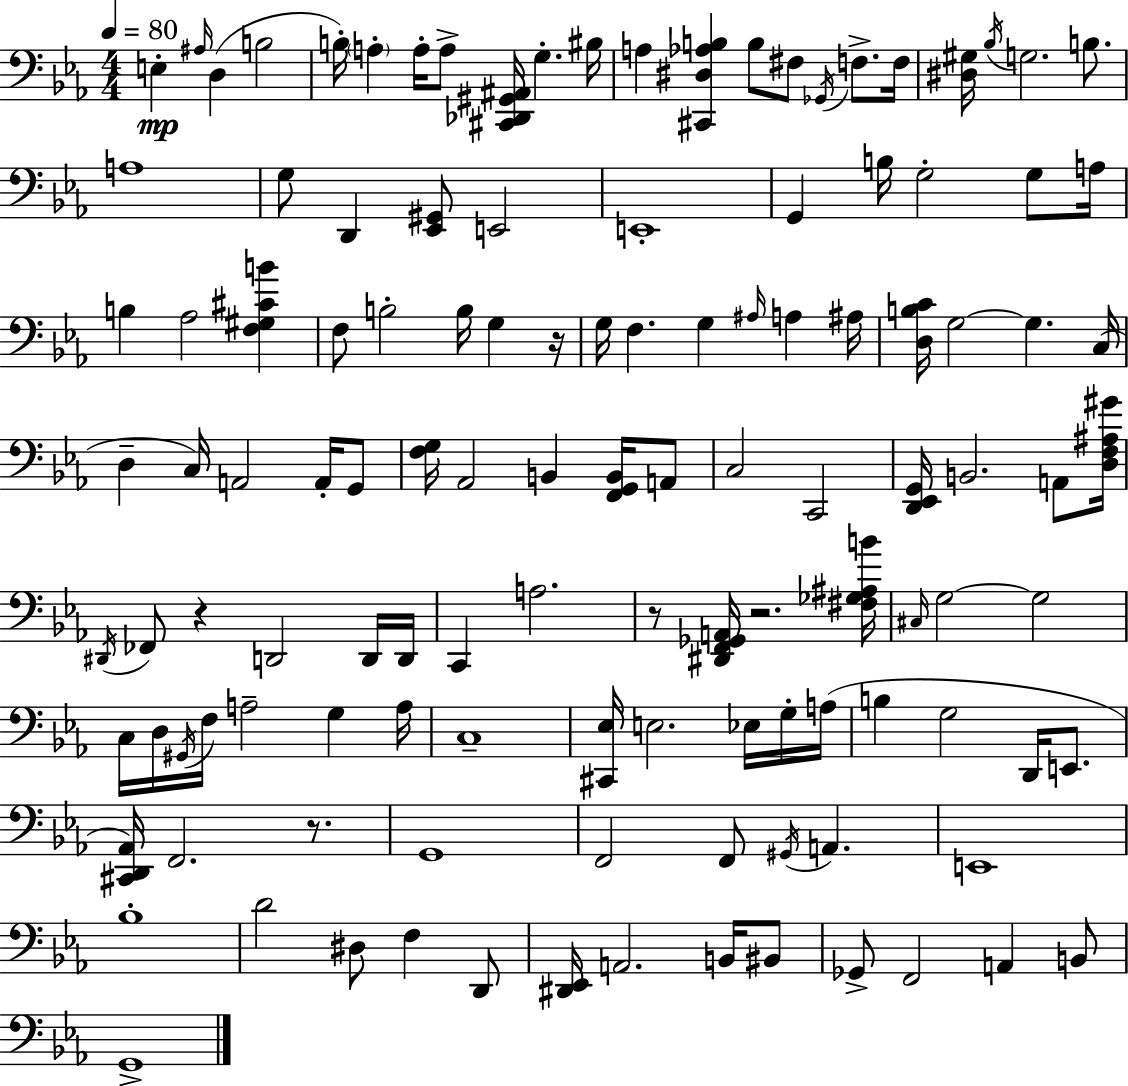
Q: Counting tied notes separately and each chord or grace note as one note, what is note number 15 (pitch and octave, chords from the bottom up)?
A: F#3